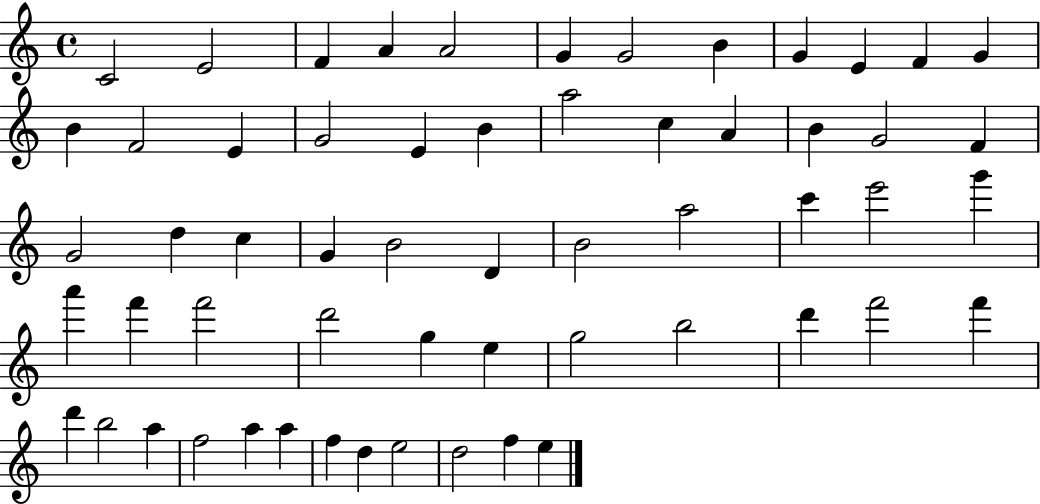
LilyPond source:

{
  \clef treble
  \time 4/4
  \defaultTimeSignature
  \key c \major
  c'2 e'2 | f'4 a'4 a'2 | g'4 g'2 b'4 | g'4 e'4 f'4 g'4 | \break b'4 f'2 e'4 | g'2 e'4 b'4 | a''2 c''4 a'4 | b'4 g'2 f'4 | \break g'2 d''4 c''4 | g'4 b'2 d'4 | b'2 a''2 | c'''4 e'''2 g'''4 | \break a'''4 f'''4 f'''2 | d'''2 g''4 e''4 | g''2 b''2 | d'''4 f'''2 f'''4 | \break d'''4 b''2 a''4 | f''2 a''4 a''4 | f''4 d''4 e''2 | d''2 f''4 e''4 | \break \bar "|."
}